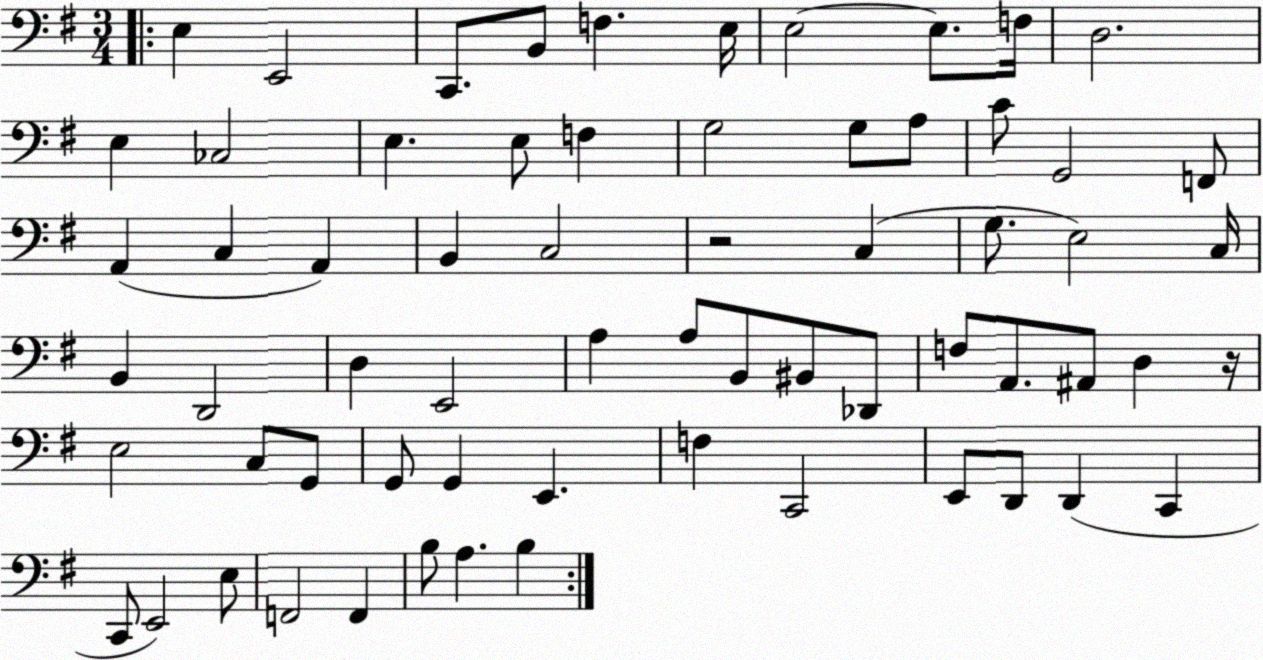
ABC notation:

X:1
T:
M:3/4
L:1/8
K:G clef=bass
|: E,2 E,,4 | C,,3/2 B,, =F,3 E,/2 | E,4- E,3/2 =F,/2 | D,6 |
E,2 _C,4 | E,3 E, =F,2 | G,4 G, A, | C G,,4 =F,, |
(A,,2 C,2 A,,2) | B,,2 C,4 | z4 (C,2 | G,3/2 E,4) C,/2 |
B,,2 D,,4 | D,2 E,,4 | A,2 A, B,, ^B,, _D,, | =F, A,,3/2 ^A,, D,2 z/2 |
E,4 C, G,, | G,, G,,2 E,,3 | =F,2 C,,4 | E,, D,, (D,,2 C,,2 |
C,, E,,4) E, | =F,,4 =F,,2 | B, A,3 B,2 :|